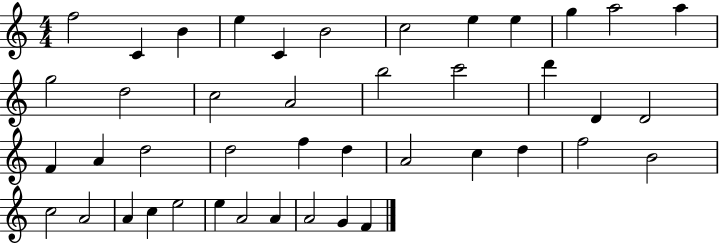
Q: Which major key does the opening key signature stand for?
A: C major